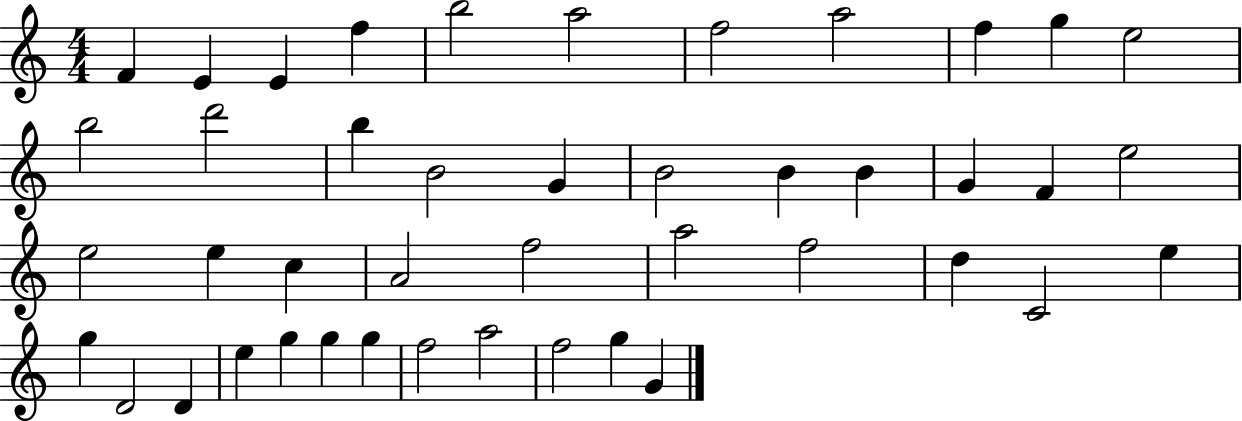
X:1
T:
M:4/4
L:1/8
K:C
F2 E2 E2 f2 | b4 a4 | f4 a4 | f2 g2 e4 |
b4 d'4 | b2 B4 G2 | B4 B2 B2 | G2 F2 e4 |
e4 e2 c2 | A4 f4 | a4 f4 | d2 C4 e2 |
g2 D4 D2 | e2 g2 g2 g2 | f4 a4 | f4 g2 G2 |]